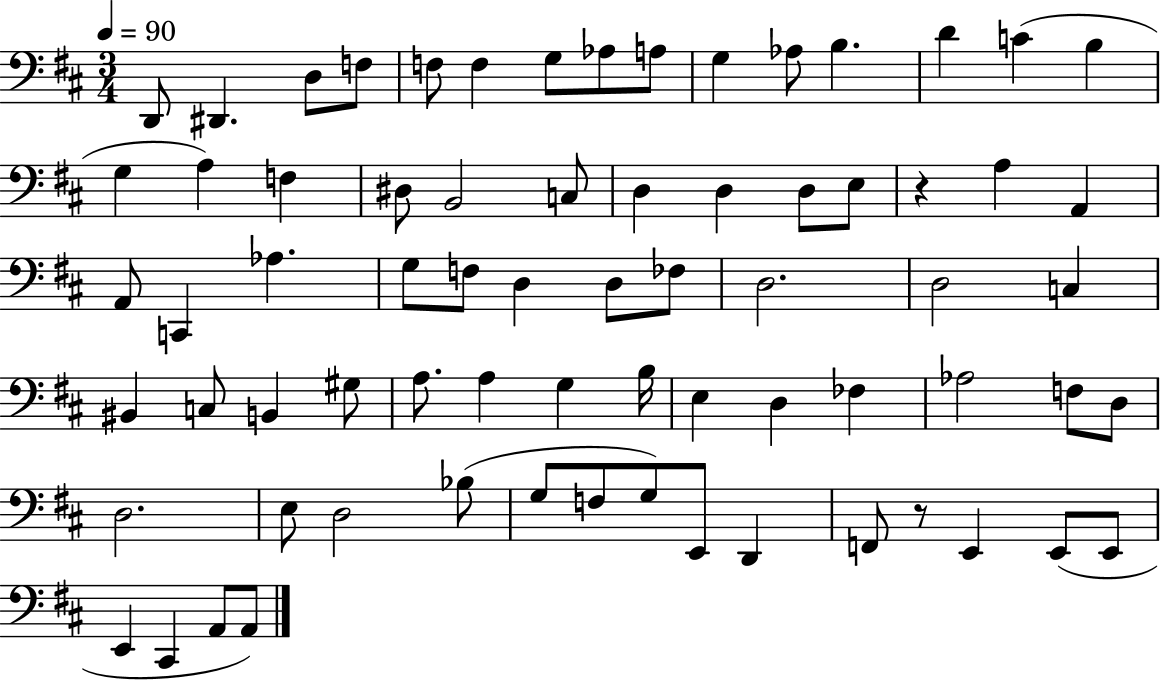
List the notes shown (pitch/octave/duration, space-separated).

D2/e D#2/q. D3/e F3/e F3/e F3/q G3/e Ab3/e A3/e G3/q Ab3/e B3/q. D4/q C4/q B3/q G3/q A3/q F3/q D#3/e B2/h C3/e D3/q D3/q D3/e E3/e R/q A3/q A2/q A2/e C2/q Ab3/q. G3/e F3/e D3/q D3/e Fb3/e D3/h. D3/h C3/q B#2/q C3/e B2/q G#3/e A3/e. A3/q G3/q B3/s E3/q D3/q Fb3/q Ab3/h F3/e D3/e D3/h. E3/e D3/h Bb3/e G3/e F3/e G3/e E2/e D2/q F2/e R/e E2/q E2/e E2/e E2/q C#2/q A2/e A2/e